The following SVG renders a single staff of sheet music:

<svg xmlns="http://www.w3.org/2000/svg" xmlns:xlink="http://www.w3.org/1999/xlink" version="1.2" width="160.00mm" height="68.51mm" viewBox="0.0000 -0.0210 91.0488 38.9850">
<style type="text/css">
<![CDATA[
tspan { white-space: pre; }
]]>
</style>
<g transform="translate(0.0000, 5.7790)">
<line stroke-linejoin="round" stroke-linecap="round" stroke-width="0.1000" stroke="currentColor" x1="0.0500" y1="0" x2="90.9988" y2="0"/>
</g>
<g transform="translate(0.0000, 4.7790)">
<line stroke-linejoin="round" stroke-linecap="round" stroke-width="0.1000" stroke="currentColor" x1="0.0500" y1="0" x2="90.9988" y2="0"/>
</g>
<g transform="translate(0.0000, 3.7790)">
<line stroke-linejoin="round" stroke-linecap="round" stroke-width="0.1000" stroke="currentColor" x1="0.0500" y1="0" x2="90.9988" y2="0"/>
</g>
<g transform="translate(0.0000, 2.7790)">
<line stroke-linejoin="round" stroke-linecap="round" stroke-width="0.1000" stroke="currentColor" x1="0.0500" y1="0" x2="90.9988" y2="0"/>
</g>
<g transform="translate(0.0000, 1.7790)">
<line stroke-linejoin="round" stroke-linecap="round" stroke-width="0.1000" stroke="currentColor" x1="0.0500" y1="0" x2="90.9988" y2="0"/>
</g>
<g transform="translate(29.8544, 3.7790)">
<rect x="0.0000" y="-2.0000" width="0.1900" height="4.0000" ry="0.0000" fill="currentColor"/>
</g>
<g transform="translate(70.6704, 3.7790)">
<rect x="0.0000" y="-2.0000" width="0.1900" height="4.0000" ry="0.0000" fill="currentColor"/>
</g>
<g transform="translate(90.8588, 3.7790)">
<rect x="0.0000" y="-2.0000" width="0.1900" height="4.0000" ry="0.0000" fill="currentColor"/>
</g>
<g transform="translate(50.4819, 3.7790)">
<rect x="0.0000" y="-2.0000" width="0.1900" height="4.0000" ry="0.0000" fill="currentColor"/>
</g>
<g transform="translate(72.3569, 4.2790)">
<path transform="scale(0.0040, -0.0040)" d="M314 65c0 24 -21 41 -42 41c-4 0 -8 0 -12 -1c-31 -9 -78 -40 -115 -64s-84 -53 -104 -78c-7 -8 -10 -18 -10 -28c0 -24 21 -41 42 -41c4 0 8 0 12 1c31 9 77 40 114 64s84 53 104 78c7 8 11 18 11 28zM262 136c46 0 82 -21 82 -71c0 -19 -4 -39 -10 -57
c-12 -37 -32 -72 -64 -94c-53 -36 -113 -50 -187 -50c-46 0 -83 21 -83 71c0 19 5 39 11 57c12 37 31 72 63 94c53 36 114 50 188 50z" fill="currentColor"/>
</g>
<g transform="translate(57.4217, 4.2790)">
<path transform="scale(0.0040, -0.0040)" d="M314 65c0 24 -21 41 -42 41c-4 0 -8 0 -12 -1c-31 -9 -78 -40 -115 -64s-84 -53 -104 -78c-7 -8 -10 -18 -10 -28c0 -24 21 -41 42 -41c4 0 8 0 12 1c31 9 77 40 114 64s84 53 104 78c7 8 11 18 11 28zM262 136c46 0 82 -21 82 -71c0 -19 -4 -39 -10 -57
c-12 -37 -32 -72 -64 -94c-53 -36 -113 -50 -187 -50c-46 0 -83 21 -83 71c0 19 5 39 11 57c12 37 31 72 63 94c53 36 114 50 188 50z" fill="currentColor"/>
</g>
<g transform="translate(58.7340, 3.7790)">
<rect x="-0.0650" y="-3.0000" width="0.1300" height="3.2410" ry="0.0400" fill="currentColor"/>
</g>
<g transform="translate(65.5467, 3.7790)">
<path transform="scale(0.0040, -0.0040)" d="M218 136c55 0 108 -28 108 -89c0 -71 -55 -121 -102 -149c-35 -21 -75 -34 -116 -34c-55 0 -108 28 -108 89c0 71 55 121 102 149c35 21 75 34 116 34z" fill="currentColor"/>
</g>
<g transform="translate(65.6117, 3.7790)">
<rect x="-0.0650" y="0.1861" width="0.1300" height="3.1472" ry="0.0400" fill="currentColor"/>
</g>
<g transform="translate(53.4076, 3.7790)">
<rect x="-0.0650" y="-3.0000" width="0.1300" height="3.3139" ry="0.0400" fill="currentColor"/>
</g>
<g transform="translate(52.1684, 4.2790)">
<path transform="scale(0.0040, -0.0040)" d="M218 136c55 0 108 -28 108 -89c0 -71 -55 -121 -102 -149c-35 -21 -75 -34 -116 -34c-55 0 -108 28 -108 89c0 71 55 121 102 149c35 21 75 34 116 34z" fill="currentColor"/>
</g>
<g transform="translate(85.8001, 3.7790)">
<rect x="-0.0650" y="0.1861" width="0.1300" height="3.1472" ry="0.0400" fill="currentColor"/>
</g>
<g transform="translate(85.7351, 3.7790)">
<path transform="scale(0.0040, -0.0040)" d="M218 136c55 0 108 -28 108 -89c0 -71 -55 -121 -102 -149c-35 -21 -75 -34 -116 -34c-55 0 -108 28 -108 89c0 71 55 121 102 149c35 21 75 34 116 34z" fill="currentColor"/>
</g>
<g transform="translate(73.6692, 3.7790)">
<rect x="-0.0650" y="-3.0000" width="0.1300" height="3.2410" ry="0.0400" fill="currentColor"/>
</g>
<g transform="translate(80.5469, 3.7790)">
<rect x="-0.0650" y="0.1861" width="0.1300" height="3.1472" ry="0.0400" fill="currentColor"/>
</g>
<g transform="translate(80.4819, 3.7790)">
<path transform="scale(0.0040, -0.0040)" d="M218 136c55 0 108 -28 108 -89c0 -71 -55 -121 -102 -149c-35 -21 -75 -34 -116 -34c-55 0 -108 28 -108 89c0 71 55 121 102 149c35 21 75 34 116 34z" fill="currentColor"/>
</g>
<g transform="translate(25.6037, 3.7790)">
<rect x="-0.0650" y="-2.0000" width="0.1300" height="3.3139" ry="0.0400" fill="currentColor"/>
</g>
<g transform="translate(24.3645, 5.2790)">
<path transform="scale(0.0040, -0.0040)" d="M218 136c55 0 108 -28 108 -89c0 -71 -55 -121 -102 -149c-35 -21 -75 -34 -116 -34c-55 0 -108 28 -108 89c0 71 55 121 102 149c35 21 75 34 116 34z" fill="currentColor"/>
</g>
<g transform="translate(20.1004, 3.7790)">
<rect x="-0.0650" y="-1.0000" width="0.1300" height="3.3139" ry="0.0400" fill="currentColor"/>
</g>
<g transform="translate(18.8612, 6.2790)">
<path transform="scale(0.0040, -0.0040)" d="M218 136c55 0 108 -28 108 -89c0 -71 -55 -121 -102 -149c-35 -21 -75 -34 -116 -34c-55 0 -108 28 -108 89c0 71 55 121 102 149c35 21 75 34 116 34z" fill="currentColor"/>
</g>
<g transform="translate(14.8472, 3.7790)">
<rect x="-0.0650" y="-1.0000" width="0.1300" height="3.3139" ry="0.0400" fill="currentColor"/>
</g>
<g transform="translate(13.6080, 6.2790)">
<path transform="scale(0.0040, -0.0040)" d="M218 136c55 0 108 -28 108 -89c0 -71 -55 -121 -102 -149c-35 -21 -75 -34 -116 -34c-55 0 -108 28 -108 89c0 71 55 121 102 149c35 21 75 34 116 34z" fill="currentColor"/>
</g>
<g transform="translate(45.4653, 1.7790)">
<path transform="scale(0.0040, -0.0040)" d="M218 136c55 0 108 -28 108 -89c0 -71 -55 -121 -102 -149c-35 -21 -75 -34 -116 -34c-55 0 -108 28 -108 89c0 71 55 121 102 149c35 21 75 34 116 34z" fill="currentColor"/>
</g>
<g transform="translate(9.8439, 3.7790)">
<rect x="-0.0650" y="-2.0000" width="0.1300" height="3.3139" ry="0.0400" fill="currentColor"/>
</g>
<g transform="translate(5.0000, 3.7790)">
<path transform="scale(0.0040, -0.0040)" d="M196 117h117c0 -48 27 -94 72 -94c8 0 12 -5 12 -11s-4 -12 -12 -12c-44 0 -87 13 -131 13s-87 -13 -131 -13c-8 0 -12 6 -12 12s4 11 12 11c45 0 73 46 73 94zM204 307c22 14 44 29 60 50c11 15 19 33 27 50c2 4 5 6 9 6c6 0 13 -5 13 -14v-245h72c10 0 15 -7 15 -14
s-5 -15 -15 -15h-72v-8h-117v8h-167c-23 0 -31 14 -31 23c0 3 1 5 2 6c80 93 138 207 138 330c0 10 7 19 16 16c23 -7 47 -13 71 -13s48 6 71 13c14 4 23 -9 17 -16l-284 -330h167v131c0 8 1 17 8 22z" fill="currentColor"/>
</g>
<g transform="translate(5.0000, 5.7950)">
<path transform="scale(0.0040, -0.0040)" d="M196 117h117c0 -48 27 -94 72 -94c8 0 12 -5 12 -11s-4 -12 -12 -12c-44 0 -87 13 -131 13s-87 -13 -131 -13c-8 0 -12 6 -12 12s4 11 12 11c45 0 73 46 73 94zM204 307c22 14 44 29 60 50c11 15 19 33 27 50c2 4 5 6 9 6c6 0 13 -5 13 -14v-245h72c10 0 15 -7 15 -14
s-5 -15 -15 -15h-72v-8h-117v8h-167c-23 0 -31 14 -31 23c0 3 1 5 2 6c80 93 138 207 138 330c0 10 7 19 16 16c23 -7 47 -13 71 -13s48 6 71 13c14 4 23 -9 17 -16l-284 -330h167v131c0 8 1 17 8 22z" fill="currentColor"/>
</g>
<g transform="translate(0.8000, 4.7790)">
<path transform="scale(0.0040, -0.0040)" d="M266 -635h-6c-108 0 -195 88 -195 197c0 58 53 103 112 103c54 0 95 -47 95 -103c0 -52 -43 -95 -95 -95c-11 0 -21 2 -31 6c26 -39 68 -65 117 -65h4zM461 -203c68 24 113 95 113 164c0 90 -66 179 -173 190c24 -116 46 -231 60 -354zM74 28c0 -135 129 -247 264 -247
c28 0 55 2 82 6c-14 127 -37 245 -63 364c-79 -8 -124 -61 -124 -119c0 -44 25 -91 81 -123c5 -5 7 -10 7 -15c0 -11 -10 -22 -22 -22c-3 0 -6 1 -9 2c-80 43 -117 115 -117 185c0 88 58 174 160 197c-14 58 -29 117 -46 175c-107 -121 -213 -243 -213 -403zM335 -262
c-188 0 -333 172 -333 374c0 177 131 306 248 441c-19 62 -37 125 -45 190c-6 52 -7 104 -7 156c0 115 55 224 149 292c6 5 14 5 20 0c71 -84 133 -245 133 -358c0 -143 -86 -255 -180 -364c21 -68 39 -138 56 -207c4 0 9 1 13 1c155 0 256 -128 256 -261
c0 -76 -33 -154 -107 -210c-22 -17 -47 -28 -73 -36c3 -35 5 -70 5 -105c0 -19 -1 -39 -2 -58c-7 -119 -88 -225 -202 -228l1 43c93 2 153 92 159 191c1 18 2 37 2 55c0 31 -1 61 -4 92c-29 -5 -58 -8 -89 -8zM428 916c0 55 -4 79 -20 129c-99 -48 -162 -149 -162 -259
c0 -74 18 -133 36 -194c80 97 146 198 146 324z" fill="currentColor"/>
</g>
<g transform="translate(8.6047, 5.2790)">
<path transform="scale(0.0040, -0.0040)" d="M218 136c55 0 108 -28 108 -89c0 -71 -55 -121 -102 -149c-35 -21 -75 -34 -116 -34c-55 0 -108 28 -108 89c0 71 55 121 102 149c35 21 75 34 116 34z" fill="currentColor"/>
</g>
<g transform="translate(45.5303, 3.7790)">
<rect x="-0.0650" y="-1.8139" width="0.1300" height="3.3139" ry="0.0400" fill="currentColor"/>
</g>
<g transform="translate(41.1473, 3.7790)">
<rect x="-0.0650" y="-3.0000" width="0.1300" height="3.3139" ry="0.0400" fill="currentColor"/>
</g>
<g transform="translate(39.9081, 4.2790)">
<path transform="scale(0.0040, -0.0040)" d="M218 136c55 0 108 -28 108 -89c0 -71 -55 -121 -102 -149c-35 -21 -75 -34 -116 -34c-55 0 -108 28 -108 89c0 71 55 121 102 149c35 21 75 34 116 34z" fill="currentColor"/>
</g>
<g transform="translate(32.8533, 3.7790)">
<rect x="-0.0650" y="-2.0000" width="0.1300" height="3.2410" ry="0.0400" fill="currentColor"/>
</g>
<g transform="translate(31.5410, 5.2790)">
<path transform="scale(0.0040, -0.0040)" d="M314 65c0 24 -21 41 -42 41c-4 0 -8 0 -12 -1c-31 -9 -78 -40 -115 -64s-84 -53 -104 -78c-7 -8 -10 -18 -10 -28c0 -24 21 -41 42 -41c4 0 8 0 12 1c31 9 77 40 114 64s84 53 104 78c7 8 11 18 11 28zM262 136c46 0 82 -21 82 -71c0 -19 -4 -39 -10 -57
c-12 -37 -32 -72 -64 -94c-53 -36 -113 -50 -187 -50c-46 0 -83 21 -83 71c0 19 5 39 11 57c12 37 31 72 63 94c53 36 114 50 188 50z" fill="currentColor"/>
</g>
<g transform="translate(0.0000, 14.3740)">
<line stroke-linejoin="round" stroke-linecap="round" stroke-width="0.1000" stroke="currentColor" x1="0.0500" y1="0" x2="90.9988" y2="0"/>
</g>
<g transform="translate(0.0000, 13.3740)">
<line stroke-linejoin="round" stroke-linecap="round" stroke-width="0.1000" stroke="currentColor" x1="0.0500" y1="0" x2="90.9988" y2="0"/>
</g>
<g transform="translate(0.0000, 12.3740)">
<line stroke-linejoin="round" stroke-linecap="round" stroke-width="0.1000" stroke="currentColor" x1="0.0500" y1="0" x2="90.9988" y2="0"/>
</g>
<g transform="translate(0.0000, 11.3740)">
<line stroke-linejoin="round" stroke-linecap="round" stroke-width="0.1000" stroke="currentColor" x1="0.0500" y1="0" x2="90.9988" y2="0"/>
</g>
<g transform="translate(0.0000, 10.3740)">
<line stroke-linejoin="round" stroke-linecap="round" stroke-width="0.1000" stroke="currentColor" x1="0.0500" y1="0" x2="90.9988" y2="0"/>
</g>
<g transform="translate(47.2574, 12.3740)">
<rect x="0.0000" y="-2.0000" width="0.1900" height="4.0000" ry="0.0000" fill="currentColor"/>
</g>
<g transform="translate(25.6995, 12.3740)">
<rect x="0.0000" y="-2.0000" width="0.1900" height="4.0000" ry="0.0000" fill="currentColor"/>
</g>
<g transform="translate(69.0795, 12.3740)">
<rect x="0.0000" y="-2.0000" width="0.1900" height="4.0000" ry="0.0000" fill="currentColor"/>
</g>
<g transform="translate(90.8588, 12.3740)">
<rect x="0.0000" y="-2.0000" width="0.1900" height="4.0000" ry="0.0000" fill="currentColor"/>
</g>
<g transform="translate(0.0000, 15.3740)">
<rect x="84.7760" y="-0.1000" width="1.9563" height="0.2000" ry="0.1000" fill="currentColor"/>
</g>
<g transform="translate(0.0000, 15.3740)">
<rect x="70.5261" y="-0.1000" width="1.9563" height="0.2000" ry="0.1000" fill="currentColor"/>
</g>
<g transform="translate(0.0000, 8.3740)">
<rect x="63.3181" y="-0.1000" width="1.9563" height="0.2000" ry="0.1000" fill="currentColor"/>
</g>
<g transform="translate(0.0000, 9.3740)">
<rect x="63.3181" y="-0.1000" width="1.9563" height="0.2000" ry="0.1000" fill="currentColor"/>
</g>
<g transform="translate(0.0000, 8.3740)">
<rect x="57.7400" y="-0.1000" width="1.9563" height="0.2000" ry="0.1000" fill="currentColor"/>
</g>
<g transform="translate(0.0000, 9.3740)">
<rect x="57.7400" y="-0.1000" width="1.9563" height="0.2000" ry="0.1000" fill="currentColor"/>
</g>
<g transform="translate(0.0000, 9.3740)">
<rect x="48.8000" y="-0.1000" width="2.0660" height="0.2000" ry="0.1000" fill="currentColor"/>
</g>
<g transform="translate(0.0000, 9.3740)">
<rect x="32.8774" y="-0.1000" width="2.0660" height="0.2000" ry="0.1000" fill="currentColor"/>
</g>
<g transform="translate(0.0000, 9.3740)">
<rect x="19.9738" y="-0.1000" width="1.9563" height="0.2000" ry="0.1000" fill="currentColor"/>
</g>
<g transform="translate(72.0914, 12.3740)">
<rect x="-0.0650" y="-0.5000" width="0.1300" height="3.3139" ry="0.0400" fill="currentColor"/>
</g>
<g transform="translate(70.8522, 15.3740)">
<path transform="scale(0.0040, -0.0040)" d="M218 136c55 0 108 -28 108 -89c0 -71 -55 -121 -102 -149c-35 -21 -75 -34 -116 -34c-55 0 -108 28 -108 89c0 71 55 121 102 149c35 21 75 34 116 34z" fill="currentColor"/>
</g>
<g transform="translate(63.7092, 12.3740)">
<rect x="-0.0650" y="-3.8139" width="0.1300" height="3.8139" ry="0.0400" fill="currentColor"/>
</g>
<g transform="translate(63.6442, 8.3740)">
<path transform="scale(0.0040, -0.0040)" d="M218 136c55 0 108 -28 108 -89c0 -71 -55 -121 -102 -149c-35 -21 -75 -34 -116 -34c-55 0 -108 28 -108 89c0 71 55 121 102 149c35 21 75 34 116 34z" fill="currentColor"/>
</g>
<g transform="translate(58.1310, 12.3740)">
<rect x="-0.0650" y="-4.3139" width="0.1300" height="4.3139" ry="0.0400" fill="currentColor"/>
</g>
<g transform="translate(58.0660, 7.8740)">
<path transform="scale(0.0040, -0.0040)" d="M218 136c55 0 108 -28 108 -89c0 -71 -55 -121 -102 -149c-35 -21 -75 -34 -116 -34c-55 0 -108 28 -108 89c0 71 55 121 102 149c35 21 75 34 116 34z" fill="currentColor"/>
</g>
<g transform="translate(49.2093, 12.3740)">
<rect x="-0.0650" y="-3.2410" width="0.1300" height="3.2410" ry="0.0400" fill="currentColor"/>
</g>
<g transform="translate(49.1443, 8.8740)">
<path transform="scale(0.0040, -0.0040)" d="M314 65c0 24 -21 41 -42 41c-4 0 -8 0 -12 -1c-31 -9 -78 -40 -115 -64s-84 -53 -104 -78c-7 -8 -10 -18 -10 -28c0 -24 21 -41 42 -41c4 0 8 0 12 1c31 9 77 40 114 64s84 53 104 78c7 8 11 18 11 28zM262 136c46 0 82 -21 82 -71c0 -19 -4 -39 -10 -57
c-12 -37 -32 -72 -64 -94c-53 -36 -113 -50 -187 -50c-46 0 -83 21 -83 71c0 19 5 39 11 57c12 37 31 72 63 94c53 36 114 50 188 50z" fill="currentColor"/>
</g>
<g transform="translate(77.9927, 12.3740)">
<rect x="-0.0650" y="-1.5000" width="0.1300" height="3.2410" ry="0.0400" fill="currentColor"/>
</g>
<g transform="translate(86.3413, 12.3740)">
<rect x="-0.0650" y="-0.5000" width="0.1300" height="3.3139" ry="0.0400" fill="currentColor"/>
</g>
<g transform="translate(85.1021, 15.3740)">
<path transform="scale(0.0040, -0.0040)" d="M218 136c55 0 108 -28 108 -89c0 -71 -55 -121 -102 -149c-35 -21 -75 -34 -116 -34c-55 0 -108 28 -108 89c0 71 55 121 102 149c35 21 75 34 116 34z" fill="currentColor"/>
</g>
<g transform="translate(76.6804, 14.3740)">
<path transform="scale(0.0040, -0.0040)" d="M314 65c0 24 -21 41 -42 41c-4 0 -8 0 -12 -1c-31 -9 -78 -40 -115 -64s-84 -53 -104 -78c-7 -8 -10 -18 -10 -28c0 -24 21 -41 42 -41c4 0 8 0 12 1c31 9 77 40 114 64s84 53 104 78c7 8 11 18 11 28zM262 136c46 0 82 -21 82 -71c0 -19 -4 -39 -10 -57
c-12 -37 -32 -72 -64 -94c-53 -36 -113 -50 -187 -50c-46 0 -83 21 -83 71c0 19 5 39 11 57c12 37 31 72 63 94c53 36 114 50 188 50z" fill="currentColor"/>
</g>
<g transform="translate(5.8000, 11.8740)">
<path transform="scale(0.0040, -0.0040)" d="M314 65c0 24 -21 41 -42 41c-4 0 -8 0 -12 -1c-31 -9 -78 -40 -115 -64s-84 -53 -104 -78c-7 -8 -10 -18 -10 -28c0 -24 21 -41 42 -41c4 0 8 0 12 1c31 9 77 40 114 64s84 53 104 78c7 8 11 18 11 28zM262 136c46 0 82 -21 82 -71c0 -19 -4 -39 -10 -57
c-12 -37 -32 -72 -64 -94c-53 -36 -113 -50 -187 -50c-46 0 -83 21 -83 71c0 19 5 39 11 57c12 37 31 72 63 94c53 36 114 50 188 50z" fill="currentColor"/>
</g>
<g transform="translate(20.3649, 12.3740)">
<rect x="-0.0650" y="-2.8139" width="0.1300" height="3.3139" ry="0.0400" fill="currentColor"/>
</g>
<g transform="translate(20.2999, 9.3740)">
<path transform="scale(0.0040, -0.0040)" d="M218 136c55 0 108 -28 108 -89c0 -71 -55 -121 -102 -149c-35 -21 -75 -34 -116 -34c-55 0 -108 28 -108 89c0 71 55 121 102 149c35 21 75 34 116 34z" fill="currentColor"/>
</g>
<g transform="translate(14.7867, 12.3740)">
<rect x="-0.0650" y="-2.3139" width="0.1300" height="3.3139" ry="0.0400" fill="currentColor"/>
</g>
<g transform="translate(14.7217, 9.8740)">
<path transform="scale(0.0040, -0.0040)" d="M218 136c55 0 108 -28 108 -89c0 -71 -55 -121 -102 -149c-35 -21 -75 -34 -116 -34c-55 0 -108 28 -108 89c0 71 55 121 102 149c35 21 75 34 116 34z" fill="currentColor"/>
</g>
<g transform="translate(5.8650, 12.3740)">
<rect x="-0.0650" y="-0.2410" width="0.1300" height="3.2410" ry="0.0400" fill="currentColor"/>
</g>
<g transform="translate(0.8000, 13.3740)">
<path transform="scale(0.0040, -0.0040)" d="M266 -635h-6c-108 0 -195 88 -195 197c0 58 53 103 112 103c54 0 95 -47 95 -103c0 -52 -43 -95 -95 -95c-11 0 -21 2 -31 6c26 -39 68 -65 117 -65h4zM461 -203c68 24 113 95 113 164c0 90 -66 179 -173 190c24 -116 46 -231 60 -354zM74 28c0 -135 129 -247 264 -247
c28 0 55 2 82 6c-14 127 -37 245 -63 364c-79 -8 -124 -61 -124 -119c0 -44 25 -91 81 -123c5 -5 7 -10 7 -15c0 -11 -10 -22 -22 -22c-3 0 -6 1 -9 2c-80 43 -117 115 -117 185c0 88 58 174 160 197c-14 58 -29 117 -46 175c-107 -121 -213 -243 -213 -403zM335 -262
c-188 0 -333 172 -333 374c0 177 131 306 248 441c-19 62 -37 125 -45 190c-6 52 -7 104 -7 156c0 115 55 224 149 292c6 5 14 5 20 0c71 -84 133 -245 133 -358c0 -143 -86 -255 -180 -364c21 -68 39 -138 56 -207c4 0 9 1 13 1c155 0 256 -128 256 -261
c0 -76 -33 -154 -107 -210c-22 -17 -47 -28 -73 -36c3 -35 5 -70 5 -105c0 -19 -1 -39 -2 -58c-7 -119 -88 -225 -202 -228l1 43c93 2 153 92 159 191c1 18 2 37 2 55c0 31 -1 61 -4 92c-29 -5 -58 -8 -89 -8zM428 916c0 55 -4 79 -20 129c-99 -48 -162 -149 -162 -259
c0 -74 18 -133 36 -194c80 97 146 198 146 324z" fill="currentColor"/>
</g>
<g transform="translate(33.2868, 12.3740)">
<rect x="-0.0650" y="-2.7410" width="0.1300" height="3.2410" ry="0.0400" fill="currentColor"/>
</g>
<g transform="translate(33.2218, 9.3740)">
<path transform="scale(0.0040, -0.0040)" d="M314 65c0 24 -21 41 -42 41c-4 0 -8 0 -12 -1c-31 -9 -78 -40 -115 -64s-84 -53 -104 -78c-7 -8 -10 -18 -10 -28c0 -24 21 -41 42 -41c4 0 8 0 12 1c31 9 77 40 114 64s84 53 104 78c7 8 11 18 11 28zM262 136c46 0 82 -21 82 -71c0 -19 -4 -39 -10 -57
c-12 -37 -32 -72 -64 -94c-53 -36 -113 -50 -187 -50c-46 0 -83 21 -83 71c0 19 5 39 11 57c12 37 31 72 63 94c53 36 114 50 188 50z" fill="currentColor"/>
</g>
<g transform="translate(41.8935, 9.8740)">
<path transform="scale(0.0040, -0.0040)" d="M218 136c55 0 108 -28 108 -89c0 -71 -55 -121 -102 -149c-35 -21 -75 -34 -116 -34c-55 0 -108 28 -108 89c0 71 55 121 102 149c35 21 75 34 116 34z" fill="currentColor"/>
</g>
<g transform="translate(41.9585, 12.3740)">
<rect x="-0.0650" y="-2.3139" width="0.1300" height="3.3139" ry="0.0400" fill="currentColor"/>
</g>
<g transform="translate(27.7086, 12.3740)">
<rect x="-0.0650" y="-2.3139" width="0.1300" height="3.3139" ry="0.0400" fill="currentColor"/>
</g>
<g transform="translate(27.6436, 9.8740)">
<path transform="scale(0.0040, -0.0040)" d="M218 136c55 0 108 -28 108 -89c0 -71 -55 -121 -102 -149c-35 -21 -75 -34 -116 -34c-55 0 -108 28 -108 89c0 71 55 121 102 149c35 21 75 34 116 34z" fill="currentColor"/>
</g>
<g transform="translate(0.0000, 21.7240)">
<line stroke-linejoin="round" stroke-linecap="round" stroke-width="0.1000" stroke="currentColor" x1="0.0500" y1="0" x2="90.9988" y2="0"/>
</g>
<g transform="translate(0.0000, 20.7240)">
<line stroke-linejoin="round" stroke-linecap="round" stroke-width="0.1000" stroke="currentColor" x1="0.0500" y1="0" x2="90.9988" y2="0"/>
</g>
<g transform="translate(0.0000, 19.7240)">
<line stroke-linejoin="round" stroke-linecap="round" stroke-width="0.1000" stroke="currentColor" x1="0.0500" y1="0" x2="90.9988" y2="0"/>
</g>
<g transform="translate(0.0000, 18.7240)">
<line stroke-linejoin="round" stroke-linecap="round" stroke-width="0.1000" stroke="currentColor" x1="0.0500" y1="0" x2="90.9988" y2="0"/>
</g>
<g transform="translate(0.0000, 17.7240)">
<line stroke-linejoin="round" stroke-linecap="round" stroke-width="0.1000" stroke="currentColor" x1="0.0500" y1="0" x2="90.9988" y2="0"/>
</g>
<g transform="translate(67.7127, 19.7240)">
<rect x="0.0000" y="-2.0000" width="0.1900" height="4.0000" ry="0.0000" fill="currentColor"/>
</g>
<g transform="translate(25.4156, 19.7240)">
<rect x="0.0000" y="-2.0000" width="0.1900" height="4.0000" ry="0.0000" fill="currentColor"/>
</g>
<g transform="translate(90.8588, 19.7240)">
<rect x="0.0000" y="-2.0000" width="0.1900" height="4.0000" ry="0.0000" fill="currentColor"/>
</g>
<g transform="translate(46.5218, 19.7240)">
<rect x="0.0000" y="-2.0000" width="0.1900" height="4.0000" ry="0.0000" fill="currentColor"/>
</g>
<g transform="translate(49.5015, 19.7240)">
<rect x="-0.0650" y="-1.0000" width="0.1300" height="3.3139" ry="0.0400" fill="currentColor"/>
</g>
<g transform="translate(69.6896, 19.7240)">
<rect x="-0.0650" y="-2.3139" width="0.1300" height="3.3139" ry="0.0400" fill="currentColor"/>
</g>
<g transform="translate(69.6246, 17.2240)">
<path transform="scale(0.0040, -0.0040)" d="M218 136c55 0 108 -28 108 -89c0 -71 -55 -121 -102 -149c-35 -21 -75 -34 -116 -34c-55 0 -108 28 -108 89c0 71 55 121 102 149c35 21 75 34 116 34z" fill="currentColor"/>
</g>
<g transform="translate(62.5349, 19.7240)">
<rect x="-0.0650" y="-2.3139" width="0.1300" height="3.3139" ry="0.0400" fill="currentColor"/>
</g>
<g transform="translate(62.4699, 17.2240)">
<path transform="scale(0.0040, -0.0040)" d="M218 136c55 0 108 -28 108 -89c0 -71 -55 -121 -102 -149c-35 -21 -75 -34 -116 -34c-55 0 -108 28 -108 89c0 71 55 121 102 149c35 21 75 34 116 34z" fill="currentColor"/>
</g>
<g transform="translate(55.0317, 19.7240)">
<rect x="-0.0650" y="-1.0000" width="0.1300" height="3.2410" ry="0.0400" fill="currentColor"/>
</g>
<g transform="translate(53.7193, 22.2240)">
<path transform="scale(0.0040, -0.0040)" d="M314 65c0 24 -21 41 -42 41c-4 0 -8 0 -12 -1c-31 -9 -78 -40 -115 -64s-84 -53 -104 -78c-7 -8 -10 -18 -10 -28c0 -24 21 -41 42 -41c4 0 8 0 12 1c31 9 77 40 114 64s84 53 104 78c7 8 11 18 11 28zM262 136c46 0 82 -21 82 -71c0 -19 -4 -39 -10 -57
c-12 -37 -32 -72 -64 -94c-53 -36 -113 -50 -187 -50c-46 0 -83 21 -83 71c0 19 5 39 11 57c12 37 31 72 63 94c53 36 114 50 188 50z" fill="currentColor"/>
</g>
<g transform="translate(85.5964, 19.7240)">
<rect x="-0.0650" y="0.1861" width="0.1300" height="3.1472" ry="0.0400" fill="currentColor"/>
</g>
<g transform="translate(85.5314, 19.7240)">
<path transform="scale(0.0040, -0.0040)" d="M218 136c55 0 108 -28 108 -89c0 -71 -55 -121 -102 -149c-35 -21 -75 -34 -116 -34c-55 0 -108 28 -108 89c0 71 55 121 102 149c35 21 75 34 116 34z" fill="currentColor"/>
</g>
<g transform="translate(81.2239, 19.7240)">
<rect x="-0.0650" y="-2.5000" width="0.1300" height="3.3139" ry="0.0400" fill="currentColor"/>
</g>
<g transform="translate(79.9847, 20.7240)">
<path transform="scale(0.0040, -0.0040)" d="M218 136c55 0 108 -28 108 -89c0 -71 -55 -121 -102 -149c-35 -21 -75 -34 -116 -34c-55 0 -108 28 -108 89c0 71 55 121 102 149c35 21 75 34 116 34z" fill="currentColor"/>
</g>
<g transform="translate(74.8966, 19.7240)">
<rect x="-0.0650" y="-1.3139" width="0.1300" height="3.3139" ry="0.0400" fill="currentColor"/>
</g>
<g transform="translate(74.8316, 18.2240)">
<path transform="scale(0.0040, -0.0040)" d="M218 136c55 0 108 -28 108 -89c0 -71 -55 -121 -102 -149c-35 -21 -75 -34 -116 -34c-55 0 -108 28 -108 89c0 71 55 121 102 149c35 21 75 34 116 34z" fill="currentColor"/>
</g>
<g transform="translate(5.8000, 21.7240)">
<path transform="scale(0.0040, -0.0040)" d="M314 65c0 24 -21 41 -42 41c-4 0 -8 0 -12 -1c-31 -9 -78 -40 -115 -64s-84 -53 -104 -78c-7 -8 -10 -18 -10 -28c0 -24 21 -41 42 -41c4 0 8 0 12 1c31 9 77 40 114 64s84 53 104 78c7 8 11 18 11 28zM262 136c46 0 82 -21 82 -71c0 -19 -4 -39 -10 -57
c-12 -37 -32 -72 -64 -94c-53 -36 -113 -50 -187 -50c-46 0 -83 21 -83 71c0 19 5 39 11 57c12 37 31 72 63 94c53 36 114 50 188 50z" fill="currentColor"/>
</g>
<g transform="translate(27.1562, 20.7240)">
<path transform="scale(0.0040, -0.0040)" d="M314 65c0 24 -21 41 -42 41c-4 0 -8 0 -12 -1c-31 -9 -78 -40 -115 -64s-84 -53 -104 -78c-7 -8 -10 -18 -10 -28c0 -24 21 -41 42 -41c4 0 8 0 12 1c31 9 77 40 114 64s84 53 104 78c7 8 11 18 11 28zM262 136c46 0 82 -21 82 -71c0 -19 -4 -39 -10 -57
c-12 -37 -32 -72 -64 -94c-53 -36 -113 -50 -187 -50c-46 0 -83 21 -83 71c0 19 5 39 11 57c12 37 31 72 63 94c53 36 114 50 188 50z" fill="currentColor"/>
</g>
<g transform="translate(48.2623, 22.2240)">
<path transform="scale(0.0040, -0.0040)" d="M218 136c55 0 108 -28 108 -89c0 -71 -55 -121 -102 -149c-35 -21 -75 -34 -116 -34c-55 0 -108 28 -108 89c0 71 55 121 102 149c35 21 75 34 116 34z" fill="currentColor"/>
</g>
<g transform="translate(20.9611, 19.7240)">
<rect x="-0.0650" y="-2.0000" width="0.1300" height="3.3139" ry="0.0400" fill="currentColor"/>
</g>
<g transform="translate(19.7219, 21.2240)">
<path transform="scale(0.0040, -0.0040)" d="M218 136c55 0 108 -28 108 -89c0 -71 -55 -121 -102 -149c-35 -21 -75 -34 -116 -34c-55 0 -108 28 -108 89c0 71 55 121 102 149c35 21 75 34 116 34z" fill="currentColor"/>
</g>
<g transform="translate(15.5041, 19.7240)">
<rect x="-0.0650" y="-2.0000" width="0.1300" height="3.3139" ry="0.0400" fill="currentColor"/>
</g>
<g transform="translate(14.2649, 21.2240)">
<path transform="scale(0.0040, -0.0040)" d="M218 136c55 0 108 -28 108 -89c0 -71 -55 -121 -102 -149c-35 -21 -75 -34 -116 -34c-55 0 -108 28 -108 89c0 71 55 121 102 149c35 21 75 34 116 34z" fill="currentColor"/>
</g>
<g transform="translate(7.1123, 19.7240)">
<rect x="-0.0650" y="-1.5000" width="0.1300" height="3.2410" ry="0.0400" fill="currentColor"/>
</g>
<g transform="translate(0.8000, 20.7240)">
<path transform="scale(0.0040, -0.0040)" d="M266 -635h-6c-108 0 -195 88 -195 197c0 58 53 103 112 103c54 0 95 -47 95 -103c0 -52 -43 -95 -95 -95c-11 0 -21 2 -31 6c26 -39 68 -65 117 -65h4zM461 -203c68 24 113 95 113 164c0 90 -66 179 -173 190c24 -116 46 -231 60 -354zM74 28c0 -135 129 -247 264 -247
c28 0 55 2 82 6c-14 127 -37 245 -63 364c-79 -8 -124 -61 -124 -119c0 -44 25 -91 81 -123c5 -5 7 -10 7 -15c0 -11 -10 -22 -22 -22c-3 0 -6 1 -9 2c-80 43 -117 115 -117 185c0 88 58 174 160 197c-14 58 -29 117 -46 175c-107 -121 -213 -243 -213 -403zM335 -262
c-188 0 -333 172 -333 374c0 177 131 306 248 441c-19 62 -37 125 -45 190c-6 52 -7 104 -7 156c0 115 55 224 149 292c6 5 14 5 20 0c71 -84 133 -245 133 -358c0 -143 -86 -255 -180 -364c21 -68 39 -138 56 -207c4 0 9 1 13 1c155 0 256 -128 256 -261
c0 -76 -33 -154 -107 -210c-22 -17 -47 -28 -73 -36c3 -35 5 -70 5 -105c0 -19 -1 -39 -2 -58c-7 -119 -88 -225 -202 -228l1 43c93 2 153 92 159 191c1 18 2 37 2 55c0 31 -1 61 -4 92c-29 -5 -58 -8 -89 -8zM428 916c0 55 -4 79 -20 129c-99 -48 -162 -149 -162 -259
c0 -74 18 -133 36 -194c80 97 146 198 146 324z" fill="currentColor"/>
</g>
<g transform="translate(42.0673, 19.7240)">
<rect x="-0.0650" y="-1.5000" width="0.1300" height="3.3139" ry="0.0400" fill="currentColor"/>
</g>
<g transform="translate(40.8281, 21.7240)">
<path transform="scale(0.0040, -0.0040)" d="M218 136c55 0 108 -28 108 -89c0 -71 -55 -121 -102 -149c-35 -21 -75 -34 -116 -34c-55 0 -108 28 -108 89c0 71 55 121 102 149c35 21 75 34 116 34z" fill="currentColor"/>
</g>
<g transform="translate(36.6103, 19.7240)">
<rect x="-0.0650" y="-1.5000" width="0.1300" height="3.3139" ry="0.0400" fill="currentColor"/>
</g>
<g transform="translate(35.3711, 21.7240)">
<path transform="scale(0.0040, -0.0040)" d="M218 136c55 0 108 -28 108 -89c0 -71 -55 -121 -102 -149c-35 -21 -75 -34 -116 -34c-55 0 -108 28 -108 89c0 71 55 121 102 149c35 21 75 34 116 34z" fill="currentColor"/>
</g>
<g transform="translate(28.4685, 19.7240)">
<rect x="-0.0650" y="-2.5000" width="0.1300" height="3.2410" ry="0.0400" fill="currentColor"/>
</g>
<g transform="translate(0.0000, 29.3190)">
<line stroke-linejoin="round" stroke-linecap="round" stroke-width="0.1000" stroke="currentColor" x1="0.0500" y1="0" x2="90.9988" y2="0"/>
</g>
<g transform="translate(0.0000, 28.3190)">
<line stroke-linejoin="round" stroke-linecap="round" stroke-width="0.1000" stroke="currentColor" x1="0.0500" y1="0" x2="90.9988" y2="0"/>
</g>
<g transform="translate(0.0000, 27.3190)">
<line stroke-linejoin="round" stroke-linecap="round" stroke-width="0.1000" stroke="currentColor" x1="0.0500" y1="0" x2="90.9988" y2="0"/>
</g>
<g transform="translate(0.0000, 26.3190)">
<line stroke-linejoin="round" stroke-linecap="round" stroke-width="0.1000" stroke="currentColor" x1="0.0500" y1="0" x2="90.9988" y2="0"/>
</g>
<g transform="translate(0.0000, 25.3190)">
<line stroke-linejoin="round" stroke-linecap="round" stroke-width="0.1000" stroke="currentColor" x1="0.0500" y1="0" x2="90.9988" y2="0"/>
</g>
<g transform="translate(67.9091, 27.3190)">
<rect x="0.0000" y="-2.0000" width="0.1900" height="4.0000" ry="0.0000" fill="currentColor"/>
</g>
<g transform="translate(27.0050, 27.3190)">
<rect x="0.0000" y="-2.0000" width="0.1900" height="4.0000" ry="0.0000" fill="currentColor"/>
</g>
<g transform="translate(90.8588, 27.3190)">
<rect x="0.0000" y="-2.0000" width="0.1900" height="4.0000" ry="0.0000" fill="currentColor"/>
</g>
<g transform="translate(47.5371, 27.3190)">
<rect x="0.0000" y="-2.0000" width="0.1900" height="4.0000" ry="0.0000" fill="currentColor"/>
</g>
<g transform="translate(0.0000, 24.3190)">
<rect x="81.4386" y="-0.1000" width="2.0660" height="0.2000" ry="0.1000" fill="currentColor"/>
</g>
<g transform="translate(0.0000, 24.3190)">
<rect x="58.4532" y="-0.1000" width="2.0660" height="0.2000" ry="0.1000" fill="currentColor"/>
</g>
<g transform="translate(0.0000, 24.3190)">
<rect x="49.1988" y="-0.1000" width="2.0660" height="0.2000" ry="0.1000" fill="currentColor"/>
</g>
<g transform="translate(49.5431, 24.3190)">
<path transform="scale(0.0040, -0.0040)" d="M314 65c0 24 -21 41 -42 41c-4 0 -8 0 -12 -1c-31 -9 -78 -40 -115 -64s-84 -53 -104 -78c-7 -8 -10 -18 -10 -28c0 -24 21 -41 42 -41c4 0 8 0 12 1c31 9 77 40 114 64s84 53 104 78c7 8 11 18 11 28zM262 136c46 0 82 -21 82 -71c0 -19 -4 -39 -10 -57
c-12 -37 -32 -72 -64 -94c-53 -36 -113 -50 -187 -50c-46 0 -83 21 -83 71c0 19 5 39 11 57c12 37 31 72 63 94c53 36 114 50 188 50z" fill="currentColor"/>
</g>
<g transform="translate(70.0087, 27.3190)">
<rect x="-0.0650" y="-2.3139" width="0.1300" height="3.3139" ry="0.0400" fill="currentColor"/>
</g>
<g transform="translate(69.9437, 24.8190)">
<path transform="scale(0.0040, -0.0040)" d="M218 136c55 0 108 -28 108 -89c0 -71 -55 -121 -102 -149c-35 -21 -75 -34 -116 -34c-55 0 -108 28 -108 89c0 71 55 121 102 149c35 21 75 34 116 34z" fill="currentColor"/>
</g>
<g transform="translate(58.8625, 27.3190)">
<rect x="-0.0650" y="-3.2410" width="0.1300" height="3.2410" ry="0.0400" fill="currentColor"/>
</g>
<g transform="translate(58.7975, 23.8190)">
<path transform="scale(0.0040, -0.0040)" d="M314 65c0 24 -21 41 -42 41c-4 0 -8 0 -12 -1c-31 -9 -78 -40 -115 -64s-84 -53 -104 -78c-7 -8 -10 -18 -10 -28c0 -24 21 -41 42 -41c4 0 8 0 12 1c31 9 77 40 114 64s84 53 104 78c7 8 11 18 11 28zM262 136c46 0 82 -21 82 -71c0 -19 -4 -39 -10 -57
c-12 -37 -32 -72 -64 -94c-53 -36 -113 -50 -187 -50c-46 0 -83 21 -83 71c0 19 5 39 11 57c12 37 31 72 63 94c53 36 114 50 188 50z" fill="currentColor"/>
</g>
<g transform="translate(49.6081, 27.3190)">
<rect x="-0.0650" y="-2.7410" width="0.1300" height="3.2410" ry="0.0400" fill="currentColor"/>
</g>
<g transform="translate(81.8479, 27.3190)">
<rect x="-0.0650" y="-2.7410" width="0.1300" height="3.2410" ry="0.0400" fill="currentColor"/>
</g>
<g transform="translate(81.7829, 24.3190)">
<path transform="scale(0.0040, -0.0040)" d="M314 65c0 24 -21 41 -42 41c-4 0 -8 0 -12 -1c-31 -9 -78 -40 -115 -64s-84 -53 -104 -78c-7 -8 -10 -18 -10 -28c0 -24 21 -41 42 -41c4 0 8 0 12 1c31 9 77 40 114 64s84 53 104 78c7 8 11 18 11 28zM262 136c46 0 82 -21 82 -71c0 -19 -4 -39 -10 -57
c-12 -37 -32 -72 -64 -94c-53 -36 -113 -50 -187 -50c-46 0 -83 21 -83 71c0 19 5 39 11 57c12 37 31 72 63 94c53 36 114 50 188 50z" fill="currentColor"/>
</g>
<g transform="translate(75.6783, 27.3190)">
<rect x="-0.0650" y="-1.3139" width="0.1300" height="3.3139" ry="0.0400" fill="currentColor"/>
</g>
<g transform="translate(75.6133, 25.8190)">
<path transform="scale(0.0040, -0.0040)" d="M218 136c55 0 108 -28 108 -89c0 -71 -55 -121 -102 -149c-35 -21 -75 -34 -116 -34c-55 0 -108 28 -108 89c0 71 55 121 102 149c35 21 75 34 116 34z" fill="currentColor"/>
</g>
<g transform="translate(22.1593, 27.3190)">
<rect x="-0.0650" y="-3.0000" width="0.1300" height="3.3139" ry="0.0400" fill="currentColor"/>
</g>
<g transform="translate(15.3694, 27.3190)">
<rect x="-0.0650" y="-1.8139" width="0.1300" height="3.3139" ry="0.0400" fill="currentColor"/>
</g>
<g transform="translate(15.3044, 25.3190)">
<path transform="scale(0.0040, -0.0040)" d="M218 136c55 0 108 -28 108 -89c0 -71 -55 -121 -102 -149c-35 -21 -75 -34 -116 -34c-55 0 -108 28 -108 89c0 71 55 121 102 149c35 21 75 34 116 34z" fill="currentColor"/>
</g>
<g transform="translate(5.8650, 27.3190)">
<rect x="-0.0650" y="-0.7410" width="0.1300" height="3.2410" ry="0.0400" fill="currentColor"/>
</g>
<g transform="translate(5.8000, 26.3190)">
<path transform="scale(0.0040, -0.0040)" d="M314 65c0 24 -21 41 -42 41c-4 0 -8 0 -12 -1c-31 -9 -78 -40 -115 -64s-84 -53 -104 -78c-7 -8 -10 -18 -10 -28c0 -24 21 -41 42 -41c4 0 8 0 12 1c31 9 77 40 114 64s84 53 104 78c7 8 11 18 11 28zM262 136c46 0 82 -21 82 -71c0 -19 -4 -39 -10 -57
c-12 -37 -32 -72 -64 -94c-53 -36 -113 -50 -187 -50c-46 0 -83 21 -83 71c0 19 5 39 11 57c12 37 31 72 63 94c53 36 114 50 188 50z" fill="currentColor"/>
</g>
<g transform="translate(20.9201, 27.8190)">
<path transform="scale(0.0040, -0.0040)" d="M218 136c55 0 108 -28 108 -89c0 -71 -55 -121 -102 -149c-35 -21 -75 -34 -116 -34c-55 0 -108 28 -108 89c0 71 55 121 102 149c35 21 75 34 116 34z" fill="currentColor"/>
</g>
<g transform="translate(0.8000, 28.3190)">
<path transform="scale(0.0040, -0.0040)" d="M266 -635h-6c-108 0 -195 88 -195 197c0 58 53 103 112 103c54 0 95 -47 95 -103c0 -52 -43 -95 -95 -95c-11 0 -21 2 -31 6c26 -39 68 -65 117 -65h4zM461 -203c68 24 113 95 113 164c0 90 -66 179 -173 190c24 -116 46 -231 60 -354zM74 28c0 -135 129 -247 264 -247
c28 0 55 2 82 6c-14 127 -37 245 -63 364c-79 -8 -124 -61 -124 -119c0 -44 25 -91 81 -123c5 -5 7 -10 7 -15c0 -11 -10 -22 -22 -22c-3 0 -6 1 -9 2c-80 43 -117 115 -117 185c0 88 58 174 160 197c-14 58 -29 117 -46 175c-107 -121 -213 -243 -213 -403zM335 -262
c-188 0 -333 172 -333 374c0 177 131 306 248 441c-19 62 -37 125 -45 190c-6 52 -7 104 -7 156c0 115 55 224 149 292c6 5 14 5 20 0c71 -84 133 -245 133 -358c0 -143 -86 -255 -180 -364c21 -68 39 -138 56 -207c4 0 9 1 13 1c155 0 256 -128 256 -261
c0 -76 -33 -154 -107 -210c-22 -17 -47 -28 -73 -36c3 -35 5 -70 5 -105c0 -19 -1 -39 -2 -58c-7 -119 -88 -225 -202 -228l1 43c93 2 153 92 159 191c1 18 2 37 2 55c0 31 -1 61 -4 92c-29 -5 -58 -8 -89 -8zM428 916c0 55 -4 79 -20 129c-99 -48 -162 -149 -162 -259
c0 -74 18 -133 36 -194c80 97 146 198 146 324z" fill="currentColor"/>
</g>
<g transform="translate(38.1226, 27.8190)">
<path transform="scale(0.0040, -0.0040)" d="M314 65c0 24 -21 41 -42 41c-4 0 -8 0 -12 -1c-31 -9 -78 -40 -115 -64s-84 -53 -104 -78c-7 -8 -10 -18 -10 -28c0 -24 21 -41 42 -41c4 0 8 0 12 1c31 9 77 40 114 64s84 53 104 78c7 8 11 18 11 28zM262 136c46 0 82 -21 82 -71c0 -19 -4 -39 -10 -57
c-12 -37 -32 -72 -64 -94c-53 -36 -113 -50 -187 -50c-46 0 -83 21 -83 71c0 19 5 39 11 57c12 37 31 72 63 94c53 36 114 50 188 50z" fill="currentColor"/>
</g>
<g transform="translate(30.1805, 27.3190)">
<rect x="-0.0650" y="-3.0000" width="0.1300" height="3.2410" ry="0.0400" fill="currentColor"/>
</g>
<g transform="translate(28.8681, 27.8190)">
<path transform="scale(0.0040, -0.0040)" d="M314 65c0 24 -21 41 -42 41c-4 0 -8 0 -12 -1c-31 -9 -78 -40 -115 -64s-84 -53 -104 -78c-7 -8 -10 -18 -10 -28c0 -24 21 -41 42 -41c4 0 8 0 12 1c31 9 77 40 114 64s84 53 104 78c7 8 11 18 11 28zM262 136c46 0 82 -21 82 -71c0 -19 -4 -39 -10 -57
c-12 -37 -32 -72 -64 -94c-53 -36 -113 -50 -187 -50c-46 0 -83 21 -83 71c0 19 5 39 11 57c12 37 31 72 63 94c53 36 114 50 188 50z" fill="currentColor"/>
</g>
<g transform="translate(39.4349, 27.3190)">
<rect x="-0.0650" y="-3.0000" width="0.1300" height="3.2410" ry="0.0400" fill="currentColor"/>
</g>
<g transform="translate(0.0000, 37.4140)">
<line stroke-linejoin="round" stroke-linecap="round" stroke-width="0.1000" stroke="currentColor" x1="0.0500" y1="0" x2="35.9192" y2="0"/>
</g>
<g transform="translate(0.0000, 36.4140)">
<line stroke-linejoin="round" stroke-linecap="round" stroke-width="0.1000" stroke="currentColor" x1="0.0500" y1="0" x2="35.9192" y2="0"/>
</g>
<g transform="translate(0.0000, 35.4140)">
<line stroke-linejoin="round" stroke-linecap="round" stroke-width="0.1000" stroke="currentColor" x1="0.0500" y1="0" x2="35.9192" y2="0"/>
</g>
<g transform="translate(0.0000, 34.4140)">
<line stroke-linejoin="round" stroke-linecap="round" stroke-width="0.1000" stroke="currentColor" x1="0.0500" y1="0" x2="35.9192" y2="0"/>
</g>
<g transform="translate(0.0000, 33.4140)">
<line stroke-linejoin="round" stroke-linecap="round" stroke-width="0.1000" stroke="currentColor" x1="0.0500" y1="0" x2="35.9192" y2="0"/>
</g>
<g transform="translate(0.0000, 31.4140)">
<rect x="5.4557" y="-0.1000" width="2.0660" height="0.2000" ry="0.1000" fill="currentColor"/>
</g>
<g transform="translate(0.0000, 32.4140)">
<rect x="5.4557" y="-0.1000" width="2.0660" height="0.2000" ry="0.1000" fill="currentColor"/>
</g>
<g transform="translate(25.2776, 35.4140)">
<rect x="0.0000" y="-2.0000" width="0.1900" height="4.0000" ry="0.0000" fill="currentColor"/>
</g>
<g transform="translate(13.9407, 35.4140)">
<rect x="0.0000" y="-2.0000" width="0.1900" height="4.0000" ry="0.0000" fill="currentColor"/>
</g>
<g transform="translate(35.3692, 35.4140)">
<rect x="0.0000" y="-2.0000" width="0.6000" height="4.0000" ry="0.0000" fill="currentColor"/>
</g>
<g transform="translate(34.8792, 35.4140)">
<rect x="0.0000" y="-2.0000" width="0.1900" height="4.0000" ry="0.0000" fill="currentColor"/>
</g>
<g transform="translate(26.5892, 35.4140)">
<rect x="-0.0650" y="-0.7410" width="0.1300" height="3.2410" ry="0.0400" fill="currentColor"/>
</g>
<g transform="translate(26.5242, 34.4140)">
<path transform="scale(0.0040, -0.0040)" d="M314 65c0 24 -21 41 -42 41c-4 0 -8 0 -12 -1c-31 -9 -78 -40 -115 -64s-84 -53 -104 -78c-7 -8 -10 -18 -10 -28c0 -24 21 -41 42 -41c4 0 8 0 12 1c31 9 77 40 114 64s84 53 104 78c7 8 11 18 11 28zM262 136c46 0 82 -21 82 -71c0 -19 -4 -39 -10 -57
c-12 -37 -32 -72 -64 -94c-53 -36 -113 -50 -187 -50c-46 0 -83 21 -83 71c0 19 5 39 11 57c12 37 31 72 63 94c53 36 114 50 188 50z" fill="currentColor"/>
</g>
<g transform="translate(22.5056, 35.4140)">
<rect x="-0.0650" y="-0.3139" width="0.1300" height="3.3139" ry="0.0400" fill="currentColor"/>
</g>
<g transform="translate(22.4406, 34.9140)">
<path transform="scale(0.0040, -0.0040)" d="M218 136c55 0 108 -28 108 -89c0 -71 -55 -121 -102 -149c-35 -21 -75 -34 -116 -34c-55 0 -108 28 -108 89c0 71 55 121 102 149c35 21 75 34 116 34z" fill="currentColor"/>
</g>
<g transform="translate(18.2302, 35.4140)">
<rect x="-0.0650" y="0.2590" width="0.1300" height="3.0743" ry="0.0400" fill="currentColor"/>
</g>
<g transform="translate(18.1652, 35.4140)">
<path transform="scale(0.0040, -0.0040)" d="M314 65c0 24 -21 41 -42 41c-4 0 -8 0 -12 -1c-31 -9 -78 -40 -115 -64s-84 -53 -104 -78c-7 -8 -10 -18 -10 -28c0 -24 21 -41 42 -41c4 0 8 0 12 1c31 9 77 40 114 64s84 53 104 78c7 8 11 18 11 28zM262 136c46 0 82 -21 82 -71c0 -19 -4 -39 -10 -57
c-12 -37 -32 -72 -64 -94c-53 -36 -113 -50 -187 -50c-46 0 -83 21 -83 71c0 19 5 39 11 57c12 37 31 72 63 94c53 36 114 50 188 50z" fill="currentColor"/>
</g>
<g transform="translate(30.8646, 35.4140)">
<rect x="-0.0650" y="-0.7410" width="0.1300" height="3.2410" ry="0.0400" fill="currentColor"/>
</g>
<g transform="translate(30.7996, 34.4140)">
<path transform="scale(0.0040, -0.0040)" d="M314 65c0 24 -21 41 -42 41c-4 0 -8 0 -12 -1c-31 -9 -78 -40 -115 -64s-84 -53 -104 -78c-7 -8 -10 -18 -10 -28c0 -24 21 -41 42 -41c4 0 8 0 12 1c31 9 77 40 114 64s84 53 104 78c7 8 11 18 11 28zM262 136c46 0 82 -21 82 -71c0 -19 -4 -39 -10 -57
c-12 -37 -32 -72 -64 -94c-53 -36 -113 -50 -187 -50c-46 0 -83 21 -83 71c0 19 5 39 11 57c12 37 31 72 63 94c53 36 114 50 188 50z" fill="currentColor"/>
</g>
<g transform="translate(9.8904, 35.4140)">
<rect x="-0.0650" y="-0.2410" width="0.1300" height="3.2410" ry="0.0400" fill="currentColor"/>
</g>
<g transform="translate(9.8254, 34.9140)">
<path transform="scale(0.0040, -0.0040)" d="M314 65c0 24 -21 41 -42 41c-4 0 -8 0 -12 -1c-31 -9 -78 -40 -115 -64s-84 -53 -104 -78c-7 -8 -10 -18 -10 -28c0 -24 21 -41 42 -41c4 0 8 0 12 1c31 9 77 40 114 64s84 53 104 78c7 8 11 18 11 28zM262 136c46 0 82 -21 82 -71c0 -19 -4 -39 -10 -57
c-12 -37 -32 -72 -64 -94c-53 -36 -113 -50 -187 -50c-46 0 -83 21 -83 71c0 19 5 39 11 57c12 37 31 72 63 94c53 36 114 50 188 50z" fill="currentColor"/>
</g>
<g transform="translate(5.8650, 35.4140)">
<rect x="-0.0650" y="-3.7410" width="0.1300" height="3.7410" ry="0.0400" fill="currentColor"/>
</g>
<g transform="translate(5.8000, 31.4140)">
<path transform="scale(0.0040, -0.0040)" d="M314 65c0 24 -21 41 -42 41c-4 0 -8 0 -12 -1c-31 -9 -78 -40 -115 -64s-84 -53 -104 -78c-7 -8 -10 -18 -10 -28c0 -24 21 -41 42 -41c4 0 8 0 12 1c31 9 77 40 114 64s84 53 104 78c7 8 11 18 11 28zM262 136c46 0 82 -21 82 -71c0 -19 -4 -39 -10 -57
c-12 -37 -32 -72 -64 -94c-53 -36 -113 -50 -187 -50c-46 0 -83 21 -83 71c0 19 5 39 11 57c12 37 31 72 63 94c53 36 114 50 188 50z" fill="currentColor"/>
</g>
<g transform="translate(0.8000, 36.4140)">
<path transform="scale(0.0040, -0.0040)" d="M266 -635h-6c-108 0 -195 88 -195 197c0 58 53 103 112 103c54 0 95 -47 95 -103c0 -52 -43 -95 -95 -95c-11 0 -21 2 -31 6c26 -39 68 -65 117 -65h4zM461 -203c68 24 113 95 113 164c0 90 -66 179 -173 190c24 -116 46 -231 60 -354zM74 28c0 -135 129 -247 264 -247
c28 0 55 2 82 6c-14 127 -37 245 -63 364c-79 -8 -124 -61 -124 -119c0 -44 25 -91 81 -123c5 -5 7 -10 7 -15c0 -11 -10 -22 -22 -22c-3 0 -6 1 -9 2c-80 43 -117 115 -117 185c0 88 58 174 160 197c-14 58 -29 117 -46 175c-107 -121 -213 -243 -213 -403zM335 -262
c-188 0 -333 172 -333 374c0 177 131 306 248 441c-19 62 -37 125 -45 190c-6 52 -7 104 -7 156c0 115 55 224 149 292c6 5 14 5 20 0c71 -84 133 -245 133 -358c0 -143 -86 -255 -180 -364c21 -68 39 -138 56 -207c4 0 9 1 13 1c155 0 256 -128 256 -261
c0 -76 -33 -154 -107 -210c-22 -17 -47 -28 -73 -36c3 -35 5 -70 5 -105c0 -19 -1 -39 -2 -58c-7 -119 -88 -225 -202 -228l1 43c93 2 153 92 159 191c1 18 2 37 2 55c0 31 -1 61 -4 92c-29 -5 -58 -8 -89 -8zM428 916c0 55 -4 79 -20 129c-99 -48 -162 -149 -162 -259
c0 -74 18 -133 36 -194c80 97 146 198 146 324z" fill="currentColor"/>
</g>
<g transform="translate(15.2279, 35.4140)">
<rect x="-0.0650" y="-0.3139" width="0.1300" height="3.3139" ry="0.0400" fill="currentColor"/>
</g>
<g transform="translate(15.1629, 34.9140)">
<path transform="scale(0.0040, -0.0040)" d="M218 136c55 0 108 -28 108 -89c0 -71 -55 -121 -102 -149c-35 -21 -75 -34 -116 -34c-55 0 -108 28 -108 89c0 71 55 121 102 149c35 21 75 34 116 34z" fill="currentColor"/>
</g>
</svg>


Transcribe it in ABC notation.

X:1
T:
M:4/4
L:1/8
K:C
F2 D2 D2 F2 | F4 A2 f2 | A2 A4 B2 | A4 B2 B2 |
c4 g2 a2 | g2 a4 g2 | b4 d'2 c'2 | C2 E4 C2 |
E4 F2 F2 | G4 E2 E2 | D2 D4 g2 | g2 e2 G2 B2 |
d4 f2 A2 | A4 A4 | a4 b4 | g2 e2 a4 |
c'4 c4 | c2 B4 c2 | d4 d4 |]